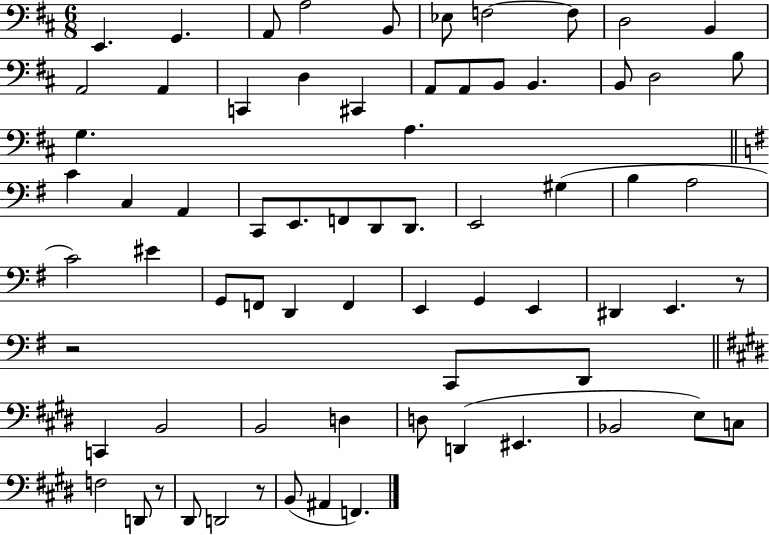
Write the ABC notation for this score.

X:1
T:
M:6/8
L:1/8
K:D clef=bass
E,,3 G,,3 | A,, A,4 B,, | _E, =F,4- =F, | D,4 B,,2 |
A,,4 A,,2 | =C,,2 D,2 ^C,,2 | A,, A,, B,, B,,3 | B,, D,4 B, |
G,3 A,3 ||
K:Em clef=bass
C2 C,2 A,,2 | C,, E,,3/2 =F,, D,, D,,3/2 | E,,4 (^G,2 | B,2 A,4 |
C4) ^E2 | G,, =F,, D,,2 =F,,2 | E,,2 G,,2 E,,2 | ^D,,2 E,,3 z |
z4 C,, D,, ||
K:E clef=bass
=C,,2 B,,4 | B,,4 =D,2 | =D, (=D,,2 ^E,,3 | _B,,4 E,) =C, |
=F,4 =D,, z | D,, =D,,4 z | (B,, ^A,,2 =F,,3) |]